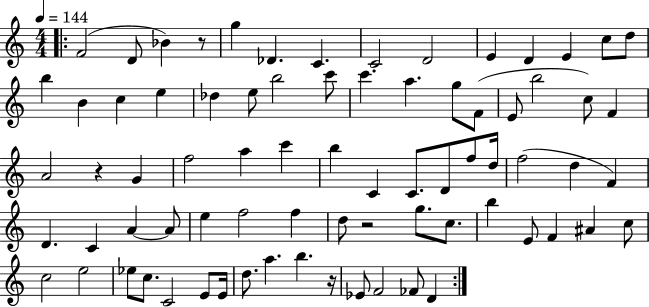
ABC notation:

X:1
T:
M:4/4
L:1/8
Q:1/4=144
K:C
|: (F4 D _B2) z | g2 _D3 C3 | C4 D4 | E2 D2 E2 c d |
b2 B2 c2 e2 | _d2 e b4 c' | c'3 a3 g (F | E b4 c) F2 |
A4 z2 G2 | f4 a2 c'2 | b2 C2 C3/2 D f d/2 | (f4 d2 F2) |
D3 C2 A2- A | e2 f4 f2 | d z4 g3/2 c3/2 | b2 E F2 ^A2 c |
c4 e4 | _e c3/2 C4 =E =E/2 | d3/2 a3 b3 z/2 | _E F4 _F D2 :|